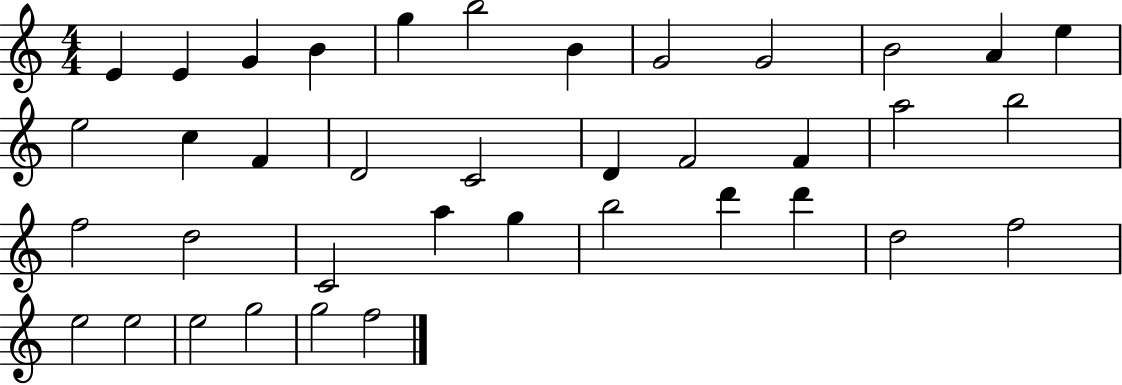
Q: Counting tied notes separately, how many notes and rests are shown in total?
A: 38